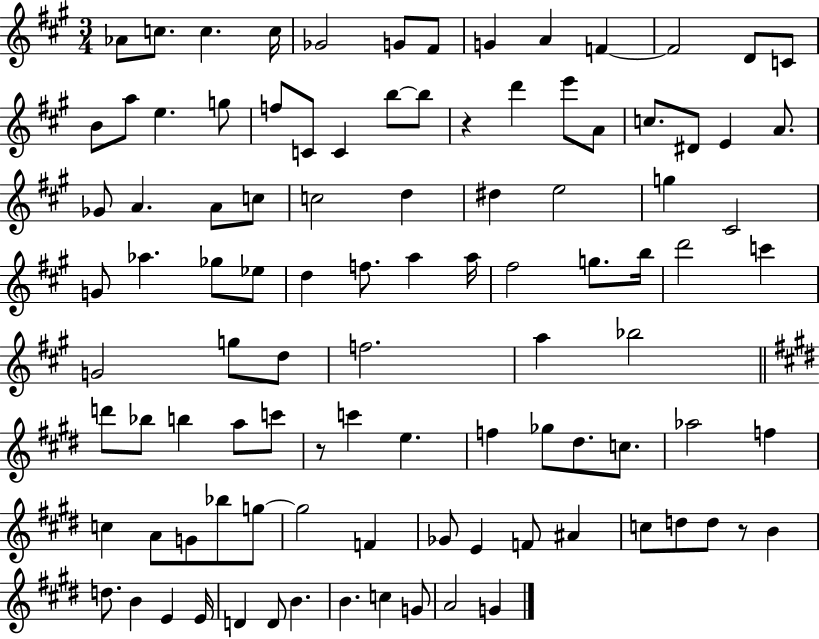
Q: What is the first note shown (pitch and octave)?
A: Ab4